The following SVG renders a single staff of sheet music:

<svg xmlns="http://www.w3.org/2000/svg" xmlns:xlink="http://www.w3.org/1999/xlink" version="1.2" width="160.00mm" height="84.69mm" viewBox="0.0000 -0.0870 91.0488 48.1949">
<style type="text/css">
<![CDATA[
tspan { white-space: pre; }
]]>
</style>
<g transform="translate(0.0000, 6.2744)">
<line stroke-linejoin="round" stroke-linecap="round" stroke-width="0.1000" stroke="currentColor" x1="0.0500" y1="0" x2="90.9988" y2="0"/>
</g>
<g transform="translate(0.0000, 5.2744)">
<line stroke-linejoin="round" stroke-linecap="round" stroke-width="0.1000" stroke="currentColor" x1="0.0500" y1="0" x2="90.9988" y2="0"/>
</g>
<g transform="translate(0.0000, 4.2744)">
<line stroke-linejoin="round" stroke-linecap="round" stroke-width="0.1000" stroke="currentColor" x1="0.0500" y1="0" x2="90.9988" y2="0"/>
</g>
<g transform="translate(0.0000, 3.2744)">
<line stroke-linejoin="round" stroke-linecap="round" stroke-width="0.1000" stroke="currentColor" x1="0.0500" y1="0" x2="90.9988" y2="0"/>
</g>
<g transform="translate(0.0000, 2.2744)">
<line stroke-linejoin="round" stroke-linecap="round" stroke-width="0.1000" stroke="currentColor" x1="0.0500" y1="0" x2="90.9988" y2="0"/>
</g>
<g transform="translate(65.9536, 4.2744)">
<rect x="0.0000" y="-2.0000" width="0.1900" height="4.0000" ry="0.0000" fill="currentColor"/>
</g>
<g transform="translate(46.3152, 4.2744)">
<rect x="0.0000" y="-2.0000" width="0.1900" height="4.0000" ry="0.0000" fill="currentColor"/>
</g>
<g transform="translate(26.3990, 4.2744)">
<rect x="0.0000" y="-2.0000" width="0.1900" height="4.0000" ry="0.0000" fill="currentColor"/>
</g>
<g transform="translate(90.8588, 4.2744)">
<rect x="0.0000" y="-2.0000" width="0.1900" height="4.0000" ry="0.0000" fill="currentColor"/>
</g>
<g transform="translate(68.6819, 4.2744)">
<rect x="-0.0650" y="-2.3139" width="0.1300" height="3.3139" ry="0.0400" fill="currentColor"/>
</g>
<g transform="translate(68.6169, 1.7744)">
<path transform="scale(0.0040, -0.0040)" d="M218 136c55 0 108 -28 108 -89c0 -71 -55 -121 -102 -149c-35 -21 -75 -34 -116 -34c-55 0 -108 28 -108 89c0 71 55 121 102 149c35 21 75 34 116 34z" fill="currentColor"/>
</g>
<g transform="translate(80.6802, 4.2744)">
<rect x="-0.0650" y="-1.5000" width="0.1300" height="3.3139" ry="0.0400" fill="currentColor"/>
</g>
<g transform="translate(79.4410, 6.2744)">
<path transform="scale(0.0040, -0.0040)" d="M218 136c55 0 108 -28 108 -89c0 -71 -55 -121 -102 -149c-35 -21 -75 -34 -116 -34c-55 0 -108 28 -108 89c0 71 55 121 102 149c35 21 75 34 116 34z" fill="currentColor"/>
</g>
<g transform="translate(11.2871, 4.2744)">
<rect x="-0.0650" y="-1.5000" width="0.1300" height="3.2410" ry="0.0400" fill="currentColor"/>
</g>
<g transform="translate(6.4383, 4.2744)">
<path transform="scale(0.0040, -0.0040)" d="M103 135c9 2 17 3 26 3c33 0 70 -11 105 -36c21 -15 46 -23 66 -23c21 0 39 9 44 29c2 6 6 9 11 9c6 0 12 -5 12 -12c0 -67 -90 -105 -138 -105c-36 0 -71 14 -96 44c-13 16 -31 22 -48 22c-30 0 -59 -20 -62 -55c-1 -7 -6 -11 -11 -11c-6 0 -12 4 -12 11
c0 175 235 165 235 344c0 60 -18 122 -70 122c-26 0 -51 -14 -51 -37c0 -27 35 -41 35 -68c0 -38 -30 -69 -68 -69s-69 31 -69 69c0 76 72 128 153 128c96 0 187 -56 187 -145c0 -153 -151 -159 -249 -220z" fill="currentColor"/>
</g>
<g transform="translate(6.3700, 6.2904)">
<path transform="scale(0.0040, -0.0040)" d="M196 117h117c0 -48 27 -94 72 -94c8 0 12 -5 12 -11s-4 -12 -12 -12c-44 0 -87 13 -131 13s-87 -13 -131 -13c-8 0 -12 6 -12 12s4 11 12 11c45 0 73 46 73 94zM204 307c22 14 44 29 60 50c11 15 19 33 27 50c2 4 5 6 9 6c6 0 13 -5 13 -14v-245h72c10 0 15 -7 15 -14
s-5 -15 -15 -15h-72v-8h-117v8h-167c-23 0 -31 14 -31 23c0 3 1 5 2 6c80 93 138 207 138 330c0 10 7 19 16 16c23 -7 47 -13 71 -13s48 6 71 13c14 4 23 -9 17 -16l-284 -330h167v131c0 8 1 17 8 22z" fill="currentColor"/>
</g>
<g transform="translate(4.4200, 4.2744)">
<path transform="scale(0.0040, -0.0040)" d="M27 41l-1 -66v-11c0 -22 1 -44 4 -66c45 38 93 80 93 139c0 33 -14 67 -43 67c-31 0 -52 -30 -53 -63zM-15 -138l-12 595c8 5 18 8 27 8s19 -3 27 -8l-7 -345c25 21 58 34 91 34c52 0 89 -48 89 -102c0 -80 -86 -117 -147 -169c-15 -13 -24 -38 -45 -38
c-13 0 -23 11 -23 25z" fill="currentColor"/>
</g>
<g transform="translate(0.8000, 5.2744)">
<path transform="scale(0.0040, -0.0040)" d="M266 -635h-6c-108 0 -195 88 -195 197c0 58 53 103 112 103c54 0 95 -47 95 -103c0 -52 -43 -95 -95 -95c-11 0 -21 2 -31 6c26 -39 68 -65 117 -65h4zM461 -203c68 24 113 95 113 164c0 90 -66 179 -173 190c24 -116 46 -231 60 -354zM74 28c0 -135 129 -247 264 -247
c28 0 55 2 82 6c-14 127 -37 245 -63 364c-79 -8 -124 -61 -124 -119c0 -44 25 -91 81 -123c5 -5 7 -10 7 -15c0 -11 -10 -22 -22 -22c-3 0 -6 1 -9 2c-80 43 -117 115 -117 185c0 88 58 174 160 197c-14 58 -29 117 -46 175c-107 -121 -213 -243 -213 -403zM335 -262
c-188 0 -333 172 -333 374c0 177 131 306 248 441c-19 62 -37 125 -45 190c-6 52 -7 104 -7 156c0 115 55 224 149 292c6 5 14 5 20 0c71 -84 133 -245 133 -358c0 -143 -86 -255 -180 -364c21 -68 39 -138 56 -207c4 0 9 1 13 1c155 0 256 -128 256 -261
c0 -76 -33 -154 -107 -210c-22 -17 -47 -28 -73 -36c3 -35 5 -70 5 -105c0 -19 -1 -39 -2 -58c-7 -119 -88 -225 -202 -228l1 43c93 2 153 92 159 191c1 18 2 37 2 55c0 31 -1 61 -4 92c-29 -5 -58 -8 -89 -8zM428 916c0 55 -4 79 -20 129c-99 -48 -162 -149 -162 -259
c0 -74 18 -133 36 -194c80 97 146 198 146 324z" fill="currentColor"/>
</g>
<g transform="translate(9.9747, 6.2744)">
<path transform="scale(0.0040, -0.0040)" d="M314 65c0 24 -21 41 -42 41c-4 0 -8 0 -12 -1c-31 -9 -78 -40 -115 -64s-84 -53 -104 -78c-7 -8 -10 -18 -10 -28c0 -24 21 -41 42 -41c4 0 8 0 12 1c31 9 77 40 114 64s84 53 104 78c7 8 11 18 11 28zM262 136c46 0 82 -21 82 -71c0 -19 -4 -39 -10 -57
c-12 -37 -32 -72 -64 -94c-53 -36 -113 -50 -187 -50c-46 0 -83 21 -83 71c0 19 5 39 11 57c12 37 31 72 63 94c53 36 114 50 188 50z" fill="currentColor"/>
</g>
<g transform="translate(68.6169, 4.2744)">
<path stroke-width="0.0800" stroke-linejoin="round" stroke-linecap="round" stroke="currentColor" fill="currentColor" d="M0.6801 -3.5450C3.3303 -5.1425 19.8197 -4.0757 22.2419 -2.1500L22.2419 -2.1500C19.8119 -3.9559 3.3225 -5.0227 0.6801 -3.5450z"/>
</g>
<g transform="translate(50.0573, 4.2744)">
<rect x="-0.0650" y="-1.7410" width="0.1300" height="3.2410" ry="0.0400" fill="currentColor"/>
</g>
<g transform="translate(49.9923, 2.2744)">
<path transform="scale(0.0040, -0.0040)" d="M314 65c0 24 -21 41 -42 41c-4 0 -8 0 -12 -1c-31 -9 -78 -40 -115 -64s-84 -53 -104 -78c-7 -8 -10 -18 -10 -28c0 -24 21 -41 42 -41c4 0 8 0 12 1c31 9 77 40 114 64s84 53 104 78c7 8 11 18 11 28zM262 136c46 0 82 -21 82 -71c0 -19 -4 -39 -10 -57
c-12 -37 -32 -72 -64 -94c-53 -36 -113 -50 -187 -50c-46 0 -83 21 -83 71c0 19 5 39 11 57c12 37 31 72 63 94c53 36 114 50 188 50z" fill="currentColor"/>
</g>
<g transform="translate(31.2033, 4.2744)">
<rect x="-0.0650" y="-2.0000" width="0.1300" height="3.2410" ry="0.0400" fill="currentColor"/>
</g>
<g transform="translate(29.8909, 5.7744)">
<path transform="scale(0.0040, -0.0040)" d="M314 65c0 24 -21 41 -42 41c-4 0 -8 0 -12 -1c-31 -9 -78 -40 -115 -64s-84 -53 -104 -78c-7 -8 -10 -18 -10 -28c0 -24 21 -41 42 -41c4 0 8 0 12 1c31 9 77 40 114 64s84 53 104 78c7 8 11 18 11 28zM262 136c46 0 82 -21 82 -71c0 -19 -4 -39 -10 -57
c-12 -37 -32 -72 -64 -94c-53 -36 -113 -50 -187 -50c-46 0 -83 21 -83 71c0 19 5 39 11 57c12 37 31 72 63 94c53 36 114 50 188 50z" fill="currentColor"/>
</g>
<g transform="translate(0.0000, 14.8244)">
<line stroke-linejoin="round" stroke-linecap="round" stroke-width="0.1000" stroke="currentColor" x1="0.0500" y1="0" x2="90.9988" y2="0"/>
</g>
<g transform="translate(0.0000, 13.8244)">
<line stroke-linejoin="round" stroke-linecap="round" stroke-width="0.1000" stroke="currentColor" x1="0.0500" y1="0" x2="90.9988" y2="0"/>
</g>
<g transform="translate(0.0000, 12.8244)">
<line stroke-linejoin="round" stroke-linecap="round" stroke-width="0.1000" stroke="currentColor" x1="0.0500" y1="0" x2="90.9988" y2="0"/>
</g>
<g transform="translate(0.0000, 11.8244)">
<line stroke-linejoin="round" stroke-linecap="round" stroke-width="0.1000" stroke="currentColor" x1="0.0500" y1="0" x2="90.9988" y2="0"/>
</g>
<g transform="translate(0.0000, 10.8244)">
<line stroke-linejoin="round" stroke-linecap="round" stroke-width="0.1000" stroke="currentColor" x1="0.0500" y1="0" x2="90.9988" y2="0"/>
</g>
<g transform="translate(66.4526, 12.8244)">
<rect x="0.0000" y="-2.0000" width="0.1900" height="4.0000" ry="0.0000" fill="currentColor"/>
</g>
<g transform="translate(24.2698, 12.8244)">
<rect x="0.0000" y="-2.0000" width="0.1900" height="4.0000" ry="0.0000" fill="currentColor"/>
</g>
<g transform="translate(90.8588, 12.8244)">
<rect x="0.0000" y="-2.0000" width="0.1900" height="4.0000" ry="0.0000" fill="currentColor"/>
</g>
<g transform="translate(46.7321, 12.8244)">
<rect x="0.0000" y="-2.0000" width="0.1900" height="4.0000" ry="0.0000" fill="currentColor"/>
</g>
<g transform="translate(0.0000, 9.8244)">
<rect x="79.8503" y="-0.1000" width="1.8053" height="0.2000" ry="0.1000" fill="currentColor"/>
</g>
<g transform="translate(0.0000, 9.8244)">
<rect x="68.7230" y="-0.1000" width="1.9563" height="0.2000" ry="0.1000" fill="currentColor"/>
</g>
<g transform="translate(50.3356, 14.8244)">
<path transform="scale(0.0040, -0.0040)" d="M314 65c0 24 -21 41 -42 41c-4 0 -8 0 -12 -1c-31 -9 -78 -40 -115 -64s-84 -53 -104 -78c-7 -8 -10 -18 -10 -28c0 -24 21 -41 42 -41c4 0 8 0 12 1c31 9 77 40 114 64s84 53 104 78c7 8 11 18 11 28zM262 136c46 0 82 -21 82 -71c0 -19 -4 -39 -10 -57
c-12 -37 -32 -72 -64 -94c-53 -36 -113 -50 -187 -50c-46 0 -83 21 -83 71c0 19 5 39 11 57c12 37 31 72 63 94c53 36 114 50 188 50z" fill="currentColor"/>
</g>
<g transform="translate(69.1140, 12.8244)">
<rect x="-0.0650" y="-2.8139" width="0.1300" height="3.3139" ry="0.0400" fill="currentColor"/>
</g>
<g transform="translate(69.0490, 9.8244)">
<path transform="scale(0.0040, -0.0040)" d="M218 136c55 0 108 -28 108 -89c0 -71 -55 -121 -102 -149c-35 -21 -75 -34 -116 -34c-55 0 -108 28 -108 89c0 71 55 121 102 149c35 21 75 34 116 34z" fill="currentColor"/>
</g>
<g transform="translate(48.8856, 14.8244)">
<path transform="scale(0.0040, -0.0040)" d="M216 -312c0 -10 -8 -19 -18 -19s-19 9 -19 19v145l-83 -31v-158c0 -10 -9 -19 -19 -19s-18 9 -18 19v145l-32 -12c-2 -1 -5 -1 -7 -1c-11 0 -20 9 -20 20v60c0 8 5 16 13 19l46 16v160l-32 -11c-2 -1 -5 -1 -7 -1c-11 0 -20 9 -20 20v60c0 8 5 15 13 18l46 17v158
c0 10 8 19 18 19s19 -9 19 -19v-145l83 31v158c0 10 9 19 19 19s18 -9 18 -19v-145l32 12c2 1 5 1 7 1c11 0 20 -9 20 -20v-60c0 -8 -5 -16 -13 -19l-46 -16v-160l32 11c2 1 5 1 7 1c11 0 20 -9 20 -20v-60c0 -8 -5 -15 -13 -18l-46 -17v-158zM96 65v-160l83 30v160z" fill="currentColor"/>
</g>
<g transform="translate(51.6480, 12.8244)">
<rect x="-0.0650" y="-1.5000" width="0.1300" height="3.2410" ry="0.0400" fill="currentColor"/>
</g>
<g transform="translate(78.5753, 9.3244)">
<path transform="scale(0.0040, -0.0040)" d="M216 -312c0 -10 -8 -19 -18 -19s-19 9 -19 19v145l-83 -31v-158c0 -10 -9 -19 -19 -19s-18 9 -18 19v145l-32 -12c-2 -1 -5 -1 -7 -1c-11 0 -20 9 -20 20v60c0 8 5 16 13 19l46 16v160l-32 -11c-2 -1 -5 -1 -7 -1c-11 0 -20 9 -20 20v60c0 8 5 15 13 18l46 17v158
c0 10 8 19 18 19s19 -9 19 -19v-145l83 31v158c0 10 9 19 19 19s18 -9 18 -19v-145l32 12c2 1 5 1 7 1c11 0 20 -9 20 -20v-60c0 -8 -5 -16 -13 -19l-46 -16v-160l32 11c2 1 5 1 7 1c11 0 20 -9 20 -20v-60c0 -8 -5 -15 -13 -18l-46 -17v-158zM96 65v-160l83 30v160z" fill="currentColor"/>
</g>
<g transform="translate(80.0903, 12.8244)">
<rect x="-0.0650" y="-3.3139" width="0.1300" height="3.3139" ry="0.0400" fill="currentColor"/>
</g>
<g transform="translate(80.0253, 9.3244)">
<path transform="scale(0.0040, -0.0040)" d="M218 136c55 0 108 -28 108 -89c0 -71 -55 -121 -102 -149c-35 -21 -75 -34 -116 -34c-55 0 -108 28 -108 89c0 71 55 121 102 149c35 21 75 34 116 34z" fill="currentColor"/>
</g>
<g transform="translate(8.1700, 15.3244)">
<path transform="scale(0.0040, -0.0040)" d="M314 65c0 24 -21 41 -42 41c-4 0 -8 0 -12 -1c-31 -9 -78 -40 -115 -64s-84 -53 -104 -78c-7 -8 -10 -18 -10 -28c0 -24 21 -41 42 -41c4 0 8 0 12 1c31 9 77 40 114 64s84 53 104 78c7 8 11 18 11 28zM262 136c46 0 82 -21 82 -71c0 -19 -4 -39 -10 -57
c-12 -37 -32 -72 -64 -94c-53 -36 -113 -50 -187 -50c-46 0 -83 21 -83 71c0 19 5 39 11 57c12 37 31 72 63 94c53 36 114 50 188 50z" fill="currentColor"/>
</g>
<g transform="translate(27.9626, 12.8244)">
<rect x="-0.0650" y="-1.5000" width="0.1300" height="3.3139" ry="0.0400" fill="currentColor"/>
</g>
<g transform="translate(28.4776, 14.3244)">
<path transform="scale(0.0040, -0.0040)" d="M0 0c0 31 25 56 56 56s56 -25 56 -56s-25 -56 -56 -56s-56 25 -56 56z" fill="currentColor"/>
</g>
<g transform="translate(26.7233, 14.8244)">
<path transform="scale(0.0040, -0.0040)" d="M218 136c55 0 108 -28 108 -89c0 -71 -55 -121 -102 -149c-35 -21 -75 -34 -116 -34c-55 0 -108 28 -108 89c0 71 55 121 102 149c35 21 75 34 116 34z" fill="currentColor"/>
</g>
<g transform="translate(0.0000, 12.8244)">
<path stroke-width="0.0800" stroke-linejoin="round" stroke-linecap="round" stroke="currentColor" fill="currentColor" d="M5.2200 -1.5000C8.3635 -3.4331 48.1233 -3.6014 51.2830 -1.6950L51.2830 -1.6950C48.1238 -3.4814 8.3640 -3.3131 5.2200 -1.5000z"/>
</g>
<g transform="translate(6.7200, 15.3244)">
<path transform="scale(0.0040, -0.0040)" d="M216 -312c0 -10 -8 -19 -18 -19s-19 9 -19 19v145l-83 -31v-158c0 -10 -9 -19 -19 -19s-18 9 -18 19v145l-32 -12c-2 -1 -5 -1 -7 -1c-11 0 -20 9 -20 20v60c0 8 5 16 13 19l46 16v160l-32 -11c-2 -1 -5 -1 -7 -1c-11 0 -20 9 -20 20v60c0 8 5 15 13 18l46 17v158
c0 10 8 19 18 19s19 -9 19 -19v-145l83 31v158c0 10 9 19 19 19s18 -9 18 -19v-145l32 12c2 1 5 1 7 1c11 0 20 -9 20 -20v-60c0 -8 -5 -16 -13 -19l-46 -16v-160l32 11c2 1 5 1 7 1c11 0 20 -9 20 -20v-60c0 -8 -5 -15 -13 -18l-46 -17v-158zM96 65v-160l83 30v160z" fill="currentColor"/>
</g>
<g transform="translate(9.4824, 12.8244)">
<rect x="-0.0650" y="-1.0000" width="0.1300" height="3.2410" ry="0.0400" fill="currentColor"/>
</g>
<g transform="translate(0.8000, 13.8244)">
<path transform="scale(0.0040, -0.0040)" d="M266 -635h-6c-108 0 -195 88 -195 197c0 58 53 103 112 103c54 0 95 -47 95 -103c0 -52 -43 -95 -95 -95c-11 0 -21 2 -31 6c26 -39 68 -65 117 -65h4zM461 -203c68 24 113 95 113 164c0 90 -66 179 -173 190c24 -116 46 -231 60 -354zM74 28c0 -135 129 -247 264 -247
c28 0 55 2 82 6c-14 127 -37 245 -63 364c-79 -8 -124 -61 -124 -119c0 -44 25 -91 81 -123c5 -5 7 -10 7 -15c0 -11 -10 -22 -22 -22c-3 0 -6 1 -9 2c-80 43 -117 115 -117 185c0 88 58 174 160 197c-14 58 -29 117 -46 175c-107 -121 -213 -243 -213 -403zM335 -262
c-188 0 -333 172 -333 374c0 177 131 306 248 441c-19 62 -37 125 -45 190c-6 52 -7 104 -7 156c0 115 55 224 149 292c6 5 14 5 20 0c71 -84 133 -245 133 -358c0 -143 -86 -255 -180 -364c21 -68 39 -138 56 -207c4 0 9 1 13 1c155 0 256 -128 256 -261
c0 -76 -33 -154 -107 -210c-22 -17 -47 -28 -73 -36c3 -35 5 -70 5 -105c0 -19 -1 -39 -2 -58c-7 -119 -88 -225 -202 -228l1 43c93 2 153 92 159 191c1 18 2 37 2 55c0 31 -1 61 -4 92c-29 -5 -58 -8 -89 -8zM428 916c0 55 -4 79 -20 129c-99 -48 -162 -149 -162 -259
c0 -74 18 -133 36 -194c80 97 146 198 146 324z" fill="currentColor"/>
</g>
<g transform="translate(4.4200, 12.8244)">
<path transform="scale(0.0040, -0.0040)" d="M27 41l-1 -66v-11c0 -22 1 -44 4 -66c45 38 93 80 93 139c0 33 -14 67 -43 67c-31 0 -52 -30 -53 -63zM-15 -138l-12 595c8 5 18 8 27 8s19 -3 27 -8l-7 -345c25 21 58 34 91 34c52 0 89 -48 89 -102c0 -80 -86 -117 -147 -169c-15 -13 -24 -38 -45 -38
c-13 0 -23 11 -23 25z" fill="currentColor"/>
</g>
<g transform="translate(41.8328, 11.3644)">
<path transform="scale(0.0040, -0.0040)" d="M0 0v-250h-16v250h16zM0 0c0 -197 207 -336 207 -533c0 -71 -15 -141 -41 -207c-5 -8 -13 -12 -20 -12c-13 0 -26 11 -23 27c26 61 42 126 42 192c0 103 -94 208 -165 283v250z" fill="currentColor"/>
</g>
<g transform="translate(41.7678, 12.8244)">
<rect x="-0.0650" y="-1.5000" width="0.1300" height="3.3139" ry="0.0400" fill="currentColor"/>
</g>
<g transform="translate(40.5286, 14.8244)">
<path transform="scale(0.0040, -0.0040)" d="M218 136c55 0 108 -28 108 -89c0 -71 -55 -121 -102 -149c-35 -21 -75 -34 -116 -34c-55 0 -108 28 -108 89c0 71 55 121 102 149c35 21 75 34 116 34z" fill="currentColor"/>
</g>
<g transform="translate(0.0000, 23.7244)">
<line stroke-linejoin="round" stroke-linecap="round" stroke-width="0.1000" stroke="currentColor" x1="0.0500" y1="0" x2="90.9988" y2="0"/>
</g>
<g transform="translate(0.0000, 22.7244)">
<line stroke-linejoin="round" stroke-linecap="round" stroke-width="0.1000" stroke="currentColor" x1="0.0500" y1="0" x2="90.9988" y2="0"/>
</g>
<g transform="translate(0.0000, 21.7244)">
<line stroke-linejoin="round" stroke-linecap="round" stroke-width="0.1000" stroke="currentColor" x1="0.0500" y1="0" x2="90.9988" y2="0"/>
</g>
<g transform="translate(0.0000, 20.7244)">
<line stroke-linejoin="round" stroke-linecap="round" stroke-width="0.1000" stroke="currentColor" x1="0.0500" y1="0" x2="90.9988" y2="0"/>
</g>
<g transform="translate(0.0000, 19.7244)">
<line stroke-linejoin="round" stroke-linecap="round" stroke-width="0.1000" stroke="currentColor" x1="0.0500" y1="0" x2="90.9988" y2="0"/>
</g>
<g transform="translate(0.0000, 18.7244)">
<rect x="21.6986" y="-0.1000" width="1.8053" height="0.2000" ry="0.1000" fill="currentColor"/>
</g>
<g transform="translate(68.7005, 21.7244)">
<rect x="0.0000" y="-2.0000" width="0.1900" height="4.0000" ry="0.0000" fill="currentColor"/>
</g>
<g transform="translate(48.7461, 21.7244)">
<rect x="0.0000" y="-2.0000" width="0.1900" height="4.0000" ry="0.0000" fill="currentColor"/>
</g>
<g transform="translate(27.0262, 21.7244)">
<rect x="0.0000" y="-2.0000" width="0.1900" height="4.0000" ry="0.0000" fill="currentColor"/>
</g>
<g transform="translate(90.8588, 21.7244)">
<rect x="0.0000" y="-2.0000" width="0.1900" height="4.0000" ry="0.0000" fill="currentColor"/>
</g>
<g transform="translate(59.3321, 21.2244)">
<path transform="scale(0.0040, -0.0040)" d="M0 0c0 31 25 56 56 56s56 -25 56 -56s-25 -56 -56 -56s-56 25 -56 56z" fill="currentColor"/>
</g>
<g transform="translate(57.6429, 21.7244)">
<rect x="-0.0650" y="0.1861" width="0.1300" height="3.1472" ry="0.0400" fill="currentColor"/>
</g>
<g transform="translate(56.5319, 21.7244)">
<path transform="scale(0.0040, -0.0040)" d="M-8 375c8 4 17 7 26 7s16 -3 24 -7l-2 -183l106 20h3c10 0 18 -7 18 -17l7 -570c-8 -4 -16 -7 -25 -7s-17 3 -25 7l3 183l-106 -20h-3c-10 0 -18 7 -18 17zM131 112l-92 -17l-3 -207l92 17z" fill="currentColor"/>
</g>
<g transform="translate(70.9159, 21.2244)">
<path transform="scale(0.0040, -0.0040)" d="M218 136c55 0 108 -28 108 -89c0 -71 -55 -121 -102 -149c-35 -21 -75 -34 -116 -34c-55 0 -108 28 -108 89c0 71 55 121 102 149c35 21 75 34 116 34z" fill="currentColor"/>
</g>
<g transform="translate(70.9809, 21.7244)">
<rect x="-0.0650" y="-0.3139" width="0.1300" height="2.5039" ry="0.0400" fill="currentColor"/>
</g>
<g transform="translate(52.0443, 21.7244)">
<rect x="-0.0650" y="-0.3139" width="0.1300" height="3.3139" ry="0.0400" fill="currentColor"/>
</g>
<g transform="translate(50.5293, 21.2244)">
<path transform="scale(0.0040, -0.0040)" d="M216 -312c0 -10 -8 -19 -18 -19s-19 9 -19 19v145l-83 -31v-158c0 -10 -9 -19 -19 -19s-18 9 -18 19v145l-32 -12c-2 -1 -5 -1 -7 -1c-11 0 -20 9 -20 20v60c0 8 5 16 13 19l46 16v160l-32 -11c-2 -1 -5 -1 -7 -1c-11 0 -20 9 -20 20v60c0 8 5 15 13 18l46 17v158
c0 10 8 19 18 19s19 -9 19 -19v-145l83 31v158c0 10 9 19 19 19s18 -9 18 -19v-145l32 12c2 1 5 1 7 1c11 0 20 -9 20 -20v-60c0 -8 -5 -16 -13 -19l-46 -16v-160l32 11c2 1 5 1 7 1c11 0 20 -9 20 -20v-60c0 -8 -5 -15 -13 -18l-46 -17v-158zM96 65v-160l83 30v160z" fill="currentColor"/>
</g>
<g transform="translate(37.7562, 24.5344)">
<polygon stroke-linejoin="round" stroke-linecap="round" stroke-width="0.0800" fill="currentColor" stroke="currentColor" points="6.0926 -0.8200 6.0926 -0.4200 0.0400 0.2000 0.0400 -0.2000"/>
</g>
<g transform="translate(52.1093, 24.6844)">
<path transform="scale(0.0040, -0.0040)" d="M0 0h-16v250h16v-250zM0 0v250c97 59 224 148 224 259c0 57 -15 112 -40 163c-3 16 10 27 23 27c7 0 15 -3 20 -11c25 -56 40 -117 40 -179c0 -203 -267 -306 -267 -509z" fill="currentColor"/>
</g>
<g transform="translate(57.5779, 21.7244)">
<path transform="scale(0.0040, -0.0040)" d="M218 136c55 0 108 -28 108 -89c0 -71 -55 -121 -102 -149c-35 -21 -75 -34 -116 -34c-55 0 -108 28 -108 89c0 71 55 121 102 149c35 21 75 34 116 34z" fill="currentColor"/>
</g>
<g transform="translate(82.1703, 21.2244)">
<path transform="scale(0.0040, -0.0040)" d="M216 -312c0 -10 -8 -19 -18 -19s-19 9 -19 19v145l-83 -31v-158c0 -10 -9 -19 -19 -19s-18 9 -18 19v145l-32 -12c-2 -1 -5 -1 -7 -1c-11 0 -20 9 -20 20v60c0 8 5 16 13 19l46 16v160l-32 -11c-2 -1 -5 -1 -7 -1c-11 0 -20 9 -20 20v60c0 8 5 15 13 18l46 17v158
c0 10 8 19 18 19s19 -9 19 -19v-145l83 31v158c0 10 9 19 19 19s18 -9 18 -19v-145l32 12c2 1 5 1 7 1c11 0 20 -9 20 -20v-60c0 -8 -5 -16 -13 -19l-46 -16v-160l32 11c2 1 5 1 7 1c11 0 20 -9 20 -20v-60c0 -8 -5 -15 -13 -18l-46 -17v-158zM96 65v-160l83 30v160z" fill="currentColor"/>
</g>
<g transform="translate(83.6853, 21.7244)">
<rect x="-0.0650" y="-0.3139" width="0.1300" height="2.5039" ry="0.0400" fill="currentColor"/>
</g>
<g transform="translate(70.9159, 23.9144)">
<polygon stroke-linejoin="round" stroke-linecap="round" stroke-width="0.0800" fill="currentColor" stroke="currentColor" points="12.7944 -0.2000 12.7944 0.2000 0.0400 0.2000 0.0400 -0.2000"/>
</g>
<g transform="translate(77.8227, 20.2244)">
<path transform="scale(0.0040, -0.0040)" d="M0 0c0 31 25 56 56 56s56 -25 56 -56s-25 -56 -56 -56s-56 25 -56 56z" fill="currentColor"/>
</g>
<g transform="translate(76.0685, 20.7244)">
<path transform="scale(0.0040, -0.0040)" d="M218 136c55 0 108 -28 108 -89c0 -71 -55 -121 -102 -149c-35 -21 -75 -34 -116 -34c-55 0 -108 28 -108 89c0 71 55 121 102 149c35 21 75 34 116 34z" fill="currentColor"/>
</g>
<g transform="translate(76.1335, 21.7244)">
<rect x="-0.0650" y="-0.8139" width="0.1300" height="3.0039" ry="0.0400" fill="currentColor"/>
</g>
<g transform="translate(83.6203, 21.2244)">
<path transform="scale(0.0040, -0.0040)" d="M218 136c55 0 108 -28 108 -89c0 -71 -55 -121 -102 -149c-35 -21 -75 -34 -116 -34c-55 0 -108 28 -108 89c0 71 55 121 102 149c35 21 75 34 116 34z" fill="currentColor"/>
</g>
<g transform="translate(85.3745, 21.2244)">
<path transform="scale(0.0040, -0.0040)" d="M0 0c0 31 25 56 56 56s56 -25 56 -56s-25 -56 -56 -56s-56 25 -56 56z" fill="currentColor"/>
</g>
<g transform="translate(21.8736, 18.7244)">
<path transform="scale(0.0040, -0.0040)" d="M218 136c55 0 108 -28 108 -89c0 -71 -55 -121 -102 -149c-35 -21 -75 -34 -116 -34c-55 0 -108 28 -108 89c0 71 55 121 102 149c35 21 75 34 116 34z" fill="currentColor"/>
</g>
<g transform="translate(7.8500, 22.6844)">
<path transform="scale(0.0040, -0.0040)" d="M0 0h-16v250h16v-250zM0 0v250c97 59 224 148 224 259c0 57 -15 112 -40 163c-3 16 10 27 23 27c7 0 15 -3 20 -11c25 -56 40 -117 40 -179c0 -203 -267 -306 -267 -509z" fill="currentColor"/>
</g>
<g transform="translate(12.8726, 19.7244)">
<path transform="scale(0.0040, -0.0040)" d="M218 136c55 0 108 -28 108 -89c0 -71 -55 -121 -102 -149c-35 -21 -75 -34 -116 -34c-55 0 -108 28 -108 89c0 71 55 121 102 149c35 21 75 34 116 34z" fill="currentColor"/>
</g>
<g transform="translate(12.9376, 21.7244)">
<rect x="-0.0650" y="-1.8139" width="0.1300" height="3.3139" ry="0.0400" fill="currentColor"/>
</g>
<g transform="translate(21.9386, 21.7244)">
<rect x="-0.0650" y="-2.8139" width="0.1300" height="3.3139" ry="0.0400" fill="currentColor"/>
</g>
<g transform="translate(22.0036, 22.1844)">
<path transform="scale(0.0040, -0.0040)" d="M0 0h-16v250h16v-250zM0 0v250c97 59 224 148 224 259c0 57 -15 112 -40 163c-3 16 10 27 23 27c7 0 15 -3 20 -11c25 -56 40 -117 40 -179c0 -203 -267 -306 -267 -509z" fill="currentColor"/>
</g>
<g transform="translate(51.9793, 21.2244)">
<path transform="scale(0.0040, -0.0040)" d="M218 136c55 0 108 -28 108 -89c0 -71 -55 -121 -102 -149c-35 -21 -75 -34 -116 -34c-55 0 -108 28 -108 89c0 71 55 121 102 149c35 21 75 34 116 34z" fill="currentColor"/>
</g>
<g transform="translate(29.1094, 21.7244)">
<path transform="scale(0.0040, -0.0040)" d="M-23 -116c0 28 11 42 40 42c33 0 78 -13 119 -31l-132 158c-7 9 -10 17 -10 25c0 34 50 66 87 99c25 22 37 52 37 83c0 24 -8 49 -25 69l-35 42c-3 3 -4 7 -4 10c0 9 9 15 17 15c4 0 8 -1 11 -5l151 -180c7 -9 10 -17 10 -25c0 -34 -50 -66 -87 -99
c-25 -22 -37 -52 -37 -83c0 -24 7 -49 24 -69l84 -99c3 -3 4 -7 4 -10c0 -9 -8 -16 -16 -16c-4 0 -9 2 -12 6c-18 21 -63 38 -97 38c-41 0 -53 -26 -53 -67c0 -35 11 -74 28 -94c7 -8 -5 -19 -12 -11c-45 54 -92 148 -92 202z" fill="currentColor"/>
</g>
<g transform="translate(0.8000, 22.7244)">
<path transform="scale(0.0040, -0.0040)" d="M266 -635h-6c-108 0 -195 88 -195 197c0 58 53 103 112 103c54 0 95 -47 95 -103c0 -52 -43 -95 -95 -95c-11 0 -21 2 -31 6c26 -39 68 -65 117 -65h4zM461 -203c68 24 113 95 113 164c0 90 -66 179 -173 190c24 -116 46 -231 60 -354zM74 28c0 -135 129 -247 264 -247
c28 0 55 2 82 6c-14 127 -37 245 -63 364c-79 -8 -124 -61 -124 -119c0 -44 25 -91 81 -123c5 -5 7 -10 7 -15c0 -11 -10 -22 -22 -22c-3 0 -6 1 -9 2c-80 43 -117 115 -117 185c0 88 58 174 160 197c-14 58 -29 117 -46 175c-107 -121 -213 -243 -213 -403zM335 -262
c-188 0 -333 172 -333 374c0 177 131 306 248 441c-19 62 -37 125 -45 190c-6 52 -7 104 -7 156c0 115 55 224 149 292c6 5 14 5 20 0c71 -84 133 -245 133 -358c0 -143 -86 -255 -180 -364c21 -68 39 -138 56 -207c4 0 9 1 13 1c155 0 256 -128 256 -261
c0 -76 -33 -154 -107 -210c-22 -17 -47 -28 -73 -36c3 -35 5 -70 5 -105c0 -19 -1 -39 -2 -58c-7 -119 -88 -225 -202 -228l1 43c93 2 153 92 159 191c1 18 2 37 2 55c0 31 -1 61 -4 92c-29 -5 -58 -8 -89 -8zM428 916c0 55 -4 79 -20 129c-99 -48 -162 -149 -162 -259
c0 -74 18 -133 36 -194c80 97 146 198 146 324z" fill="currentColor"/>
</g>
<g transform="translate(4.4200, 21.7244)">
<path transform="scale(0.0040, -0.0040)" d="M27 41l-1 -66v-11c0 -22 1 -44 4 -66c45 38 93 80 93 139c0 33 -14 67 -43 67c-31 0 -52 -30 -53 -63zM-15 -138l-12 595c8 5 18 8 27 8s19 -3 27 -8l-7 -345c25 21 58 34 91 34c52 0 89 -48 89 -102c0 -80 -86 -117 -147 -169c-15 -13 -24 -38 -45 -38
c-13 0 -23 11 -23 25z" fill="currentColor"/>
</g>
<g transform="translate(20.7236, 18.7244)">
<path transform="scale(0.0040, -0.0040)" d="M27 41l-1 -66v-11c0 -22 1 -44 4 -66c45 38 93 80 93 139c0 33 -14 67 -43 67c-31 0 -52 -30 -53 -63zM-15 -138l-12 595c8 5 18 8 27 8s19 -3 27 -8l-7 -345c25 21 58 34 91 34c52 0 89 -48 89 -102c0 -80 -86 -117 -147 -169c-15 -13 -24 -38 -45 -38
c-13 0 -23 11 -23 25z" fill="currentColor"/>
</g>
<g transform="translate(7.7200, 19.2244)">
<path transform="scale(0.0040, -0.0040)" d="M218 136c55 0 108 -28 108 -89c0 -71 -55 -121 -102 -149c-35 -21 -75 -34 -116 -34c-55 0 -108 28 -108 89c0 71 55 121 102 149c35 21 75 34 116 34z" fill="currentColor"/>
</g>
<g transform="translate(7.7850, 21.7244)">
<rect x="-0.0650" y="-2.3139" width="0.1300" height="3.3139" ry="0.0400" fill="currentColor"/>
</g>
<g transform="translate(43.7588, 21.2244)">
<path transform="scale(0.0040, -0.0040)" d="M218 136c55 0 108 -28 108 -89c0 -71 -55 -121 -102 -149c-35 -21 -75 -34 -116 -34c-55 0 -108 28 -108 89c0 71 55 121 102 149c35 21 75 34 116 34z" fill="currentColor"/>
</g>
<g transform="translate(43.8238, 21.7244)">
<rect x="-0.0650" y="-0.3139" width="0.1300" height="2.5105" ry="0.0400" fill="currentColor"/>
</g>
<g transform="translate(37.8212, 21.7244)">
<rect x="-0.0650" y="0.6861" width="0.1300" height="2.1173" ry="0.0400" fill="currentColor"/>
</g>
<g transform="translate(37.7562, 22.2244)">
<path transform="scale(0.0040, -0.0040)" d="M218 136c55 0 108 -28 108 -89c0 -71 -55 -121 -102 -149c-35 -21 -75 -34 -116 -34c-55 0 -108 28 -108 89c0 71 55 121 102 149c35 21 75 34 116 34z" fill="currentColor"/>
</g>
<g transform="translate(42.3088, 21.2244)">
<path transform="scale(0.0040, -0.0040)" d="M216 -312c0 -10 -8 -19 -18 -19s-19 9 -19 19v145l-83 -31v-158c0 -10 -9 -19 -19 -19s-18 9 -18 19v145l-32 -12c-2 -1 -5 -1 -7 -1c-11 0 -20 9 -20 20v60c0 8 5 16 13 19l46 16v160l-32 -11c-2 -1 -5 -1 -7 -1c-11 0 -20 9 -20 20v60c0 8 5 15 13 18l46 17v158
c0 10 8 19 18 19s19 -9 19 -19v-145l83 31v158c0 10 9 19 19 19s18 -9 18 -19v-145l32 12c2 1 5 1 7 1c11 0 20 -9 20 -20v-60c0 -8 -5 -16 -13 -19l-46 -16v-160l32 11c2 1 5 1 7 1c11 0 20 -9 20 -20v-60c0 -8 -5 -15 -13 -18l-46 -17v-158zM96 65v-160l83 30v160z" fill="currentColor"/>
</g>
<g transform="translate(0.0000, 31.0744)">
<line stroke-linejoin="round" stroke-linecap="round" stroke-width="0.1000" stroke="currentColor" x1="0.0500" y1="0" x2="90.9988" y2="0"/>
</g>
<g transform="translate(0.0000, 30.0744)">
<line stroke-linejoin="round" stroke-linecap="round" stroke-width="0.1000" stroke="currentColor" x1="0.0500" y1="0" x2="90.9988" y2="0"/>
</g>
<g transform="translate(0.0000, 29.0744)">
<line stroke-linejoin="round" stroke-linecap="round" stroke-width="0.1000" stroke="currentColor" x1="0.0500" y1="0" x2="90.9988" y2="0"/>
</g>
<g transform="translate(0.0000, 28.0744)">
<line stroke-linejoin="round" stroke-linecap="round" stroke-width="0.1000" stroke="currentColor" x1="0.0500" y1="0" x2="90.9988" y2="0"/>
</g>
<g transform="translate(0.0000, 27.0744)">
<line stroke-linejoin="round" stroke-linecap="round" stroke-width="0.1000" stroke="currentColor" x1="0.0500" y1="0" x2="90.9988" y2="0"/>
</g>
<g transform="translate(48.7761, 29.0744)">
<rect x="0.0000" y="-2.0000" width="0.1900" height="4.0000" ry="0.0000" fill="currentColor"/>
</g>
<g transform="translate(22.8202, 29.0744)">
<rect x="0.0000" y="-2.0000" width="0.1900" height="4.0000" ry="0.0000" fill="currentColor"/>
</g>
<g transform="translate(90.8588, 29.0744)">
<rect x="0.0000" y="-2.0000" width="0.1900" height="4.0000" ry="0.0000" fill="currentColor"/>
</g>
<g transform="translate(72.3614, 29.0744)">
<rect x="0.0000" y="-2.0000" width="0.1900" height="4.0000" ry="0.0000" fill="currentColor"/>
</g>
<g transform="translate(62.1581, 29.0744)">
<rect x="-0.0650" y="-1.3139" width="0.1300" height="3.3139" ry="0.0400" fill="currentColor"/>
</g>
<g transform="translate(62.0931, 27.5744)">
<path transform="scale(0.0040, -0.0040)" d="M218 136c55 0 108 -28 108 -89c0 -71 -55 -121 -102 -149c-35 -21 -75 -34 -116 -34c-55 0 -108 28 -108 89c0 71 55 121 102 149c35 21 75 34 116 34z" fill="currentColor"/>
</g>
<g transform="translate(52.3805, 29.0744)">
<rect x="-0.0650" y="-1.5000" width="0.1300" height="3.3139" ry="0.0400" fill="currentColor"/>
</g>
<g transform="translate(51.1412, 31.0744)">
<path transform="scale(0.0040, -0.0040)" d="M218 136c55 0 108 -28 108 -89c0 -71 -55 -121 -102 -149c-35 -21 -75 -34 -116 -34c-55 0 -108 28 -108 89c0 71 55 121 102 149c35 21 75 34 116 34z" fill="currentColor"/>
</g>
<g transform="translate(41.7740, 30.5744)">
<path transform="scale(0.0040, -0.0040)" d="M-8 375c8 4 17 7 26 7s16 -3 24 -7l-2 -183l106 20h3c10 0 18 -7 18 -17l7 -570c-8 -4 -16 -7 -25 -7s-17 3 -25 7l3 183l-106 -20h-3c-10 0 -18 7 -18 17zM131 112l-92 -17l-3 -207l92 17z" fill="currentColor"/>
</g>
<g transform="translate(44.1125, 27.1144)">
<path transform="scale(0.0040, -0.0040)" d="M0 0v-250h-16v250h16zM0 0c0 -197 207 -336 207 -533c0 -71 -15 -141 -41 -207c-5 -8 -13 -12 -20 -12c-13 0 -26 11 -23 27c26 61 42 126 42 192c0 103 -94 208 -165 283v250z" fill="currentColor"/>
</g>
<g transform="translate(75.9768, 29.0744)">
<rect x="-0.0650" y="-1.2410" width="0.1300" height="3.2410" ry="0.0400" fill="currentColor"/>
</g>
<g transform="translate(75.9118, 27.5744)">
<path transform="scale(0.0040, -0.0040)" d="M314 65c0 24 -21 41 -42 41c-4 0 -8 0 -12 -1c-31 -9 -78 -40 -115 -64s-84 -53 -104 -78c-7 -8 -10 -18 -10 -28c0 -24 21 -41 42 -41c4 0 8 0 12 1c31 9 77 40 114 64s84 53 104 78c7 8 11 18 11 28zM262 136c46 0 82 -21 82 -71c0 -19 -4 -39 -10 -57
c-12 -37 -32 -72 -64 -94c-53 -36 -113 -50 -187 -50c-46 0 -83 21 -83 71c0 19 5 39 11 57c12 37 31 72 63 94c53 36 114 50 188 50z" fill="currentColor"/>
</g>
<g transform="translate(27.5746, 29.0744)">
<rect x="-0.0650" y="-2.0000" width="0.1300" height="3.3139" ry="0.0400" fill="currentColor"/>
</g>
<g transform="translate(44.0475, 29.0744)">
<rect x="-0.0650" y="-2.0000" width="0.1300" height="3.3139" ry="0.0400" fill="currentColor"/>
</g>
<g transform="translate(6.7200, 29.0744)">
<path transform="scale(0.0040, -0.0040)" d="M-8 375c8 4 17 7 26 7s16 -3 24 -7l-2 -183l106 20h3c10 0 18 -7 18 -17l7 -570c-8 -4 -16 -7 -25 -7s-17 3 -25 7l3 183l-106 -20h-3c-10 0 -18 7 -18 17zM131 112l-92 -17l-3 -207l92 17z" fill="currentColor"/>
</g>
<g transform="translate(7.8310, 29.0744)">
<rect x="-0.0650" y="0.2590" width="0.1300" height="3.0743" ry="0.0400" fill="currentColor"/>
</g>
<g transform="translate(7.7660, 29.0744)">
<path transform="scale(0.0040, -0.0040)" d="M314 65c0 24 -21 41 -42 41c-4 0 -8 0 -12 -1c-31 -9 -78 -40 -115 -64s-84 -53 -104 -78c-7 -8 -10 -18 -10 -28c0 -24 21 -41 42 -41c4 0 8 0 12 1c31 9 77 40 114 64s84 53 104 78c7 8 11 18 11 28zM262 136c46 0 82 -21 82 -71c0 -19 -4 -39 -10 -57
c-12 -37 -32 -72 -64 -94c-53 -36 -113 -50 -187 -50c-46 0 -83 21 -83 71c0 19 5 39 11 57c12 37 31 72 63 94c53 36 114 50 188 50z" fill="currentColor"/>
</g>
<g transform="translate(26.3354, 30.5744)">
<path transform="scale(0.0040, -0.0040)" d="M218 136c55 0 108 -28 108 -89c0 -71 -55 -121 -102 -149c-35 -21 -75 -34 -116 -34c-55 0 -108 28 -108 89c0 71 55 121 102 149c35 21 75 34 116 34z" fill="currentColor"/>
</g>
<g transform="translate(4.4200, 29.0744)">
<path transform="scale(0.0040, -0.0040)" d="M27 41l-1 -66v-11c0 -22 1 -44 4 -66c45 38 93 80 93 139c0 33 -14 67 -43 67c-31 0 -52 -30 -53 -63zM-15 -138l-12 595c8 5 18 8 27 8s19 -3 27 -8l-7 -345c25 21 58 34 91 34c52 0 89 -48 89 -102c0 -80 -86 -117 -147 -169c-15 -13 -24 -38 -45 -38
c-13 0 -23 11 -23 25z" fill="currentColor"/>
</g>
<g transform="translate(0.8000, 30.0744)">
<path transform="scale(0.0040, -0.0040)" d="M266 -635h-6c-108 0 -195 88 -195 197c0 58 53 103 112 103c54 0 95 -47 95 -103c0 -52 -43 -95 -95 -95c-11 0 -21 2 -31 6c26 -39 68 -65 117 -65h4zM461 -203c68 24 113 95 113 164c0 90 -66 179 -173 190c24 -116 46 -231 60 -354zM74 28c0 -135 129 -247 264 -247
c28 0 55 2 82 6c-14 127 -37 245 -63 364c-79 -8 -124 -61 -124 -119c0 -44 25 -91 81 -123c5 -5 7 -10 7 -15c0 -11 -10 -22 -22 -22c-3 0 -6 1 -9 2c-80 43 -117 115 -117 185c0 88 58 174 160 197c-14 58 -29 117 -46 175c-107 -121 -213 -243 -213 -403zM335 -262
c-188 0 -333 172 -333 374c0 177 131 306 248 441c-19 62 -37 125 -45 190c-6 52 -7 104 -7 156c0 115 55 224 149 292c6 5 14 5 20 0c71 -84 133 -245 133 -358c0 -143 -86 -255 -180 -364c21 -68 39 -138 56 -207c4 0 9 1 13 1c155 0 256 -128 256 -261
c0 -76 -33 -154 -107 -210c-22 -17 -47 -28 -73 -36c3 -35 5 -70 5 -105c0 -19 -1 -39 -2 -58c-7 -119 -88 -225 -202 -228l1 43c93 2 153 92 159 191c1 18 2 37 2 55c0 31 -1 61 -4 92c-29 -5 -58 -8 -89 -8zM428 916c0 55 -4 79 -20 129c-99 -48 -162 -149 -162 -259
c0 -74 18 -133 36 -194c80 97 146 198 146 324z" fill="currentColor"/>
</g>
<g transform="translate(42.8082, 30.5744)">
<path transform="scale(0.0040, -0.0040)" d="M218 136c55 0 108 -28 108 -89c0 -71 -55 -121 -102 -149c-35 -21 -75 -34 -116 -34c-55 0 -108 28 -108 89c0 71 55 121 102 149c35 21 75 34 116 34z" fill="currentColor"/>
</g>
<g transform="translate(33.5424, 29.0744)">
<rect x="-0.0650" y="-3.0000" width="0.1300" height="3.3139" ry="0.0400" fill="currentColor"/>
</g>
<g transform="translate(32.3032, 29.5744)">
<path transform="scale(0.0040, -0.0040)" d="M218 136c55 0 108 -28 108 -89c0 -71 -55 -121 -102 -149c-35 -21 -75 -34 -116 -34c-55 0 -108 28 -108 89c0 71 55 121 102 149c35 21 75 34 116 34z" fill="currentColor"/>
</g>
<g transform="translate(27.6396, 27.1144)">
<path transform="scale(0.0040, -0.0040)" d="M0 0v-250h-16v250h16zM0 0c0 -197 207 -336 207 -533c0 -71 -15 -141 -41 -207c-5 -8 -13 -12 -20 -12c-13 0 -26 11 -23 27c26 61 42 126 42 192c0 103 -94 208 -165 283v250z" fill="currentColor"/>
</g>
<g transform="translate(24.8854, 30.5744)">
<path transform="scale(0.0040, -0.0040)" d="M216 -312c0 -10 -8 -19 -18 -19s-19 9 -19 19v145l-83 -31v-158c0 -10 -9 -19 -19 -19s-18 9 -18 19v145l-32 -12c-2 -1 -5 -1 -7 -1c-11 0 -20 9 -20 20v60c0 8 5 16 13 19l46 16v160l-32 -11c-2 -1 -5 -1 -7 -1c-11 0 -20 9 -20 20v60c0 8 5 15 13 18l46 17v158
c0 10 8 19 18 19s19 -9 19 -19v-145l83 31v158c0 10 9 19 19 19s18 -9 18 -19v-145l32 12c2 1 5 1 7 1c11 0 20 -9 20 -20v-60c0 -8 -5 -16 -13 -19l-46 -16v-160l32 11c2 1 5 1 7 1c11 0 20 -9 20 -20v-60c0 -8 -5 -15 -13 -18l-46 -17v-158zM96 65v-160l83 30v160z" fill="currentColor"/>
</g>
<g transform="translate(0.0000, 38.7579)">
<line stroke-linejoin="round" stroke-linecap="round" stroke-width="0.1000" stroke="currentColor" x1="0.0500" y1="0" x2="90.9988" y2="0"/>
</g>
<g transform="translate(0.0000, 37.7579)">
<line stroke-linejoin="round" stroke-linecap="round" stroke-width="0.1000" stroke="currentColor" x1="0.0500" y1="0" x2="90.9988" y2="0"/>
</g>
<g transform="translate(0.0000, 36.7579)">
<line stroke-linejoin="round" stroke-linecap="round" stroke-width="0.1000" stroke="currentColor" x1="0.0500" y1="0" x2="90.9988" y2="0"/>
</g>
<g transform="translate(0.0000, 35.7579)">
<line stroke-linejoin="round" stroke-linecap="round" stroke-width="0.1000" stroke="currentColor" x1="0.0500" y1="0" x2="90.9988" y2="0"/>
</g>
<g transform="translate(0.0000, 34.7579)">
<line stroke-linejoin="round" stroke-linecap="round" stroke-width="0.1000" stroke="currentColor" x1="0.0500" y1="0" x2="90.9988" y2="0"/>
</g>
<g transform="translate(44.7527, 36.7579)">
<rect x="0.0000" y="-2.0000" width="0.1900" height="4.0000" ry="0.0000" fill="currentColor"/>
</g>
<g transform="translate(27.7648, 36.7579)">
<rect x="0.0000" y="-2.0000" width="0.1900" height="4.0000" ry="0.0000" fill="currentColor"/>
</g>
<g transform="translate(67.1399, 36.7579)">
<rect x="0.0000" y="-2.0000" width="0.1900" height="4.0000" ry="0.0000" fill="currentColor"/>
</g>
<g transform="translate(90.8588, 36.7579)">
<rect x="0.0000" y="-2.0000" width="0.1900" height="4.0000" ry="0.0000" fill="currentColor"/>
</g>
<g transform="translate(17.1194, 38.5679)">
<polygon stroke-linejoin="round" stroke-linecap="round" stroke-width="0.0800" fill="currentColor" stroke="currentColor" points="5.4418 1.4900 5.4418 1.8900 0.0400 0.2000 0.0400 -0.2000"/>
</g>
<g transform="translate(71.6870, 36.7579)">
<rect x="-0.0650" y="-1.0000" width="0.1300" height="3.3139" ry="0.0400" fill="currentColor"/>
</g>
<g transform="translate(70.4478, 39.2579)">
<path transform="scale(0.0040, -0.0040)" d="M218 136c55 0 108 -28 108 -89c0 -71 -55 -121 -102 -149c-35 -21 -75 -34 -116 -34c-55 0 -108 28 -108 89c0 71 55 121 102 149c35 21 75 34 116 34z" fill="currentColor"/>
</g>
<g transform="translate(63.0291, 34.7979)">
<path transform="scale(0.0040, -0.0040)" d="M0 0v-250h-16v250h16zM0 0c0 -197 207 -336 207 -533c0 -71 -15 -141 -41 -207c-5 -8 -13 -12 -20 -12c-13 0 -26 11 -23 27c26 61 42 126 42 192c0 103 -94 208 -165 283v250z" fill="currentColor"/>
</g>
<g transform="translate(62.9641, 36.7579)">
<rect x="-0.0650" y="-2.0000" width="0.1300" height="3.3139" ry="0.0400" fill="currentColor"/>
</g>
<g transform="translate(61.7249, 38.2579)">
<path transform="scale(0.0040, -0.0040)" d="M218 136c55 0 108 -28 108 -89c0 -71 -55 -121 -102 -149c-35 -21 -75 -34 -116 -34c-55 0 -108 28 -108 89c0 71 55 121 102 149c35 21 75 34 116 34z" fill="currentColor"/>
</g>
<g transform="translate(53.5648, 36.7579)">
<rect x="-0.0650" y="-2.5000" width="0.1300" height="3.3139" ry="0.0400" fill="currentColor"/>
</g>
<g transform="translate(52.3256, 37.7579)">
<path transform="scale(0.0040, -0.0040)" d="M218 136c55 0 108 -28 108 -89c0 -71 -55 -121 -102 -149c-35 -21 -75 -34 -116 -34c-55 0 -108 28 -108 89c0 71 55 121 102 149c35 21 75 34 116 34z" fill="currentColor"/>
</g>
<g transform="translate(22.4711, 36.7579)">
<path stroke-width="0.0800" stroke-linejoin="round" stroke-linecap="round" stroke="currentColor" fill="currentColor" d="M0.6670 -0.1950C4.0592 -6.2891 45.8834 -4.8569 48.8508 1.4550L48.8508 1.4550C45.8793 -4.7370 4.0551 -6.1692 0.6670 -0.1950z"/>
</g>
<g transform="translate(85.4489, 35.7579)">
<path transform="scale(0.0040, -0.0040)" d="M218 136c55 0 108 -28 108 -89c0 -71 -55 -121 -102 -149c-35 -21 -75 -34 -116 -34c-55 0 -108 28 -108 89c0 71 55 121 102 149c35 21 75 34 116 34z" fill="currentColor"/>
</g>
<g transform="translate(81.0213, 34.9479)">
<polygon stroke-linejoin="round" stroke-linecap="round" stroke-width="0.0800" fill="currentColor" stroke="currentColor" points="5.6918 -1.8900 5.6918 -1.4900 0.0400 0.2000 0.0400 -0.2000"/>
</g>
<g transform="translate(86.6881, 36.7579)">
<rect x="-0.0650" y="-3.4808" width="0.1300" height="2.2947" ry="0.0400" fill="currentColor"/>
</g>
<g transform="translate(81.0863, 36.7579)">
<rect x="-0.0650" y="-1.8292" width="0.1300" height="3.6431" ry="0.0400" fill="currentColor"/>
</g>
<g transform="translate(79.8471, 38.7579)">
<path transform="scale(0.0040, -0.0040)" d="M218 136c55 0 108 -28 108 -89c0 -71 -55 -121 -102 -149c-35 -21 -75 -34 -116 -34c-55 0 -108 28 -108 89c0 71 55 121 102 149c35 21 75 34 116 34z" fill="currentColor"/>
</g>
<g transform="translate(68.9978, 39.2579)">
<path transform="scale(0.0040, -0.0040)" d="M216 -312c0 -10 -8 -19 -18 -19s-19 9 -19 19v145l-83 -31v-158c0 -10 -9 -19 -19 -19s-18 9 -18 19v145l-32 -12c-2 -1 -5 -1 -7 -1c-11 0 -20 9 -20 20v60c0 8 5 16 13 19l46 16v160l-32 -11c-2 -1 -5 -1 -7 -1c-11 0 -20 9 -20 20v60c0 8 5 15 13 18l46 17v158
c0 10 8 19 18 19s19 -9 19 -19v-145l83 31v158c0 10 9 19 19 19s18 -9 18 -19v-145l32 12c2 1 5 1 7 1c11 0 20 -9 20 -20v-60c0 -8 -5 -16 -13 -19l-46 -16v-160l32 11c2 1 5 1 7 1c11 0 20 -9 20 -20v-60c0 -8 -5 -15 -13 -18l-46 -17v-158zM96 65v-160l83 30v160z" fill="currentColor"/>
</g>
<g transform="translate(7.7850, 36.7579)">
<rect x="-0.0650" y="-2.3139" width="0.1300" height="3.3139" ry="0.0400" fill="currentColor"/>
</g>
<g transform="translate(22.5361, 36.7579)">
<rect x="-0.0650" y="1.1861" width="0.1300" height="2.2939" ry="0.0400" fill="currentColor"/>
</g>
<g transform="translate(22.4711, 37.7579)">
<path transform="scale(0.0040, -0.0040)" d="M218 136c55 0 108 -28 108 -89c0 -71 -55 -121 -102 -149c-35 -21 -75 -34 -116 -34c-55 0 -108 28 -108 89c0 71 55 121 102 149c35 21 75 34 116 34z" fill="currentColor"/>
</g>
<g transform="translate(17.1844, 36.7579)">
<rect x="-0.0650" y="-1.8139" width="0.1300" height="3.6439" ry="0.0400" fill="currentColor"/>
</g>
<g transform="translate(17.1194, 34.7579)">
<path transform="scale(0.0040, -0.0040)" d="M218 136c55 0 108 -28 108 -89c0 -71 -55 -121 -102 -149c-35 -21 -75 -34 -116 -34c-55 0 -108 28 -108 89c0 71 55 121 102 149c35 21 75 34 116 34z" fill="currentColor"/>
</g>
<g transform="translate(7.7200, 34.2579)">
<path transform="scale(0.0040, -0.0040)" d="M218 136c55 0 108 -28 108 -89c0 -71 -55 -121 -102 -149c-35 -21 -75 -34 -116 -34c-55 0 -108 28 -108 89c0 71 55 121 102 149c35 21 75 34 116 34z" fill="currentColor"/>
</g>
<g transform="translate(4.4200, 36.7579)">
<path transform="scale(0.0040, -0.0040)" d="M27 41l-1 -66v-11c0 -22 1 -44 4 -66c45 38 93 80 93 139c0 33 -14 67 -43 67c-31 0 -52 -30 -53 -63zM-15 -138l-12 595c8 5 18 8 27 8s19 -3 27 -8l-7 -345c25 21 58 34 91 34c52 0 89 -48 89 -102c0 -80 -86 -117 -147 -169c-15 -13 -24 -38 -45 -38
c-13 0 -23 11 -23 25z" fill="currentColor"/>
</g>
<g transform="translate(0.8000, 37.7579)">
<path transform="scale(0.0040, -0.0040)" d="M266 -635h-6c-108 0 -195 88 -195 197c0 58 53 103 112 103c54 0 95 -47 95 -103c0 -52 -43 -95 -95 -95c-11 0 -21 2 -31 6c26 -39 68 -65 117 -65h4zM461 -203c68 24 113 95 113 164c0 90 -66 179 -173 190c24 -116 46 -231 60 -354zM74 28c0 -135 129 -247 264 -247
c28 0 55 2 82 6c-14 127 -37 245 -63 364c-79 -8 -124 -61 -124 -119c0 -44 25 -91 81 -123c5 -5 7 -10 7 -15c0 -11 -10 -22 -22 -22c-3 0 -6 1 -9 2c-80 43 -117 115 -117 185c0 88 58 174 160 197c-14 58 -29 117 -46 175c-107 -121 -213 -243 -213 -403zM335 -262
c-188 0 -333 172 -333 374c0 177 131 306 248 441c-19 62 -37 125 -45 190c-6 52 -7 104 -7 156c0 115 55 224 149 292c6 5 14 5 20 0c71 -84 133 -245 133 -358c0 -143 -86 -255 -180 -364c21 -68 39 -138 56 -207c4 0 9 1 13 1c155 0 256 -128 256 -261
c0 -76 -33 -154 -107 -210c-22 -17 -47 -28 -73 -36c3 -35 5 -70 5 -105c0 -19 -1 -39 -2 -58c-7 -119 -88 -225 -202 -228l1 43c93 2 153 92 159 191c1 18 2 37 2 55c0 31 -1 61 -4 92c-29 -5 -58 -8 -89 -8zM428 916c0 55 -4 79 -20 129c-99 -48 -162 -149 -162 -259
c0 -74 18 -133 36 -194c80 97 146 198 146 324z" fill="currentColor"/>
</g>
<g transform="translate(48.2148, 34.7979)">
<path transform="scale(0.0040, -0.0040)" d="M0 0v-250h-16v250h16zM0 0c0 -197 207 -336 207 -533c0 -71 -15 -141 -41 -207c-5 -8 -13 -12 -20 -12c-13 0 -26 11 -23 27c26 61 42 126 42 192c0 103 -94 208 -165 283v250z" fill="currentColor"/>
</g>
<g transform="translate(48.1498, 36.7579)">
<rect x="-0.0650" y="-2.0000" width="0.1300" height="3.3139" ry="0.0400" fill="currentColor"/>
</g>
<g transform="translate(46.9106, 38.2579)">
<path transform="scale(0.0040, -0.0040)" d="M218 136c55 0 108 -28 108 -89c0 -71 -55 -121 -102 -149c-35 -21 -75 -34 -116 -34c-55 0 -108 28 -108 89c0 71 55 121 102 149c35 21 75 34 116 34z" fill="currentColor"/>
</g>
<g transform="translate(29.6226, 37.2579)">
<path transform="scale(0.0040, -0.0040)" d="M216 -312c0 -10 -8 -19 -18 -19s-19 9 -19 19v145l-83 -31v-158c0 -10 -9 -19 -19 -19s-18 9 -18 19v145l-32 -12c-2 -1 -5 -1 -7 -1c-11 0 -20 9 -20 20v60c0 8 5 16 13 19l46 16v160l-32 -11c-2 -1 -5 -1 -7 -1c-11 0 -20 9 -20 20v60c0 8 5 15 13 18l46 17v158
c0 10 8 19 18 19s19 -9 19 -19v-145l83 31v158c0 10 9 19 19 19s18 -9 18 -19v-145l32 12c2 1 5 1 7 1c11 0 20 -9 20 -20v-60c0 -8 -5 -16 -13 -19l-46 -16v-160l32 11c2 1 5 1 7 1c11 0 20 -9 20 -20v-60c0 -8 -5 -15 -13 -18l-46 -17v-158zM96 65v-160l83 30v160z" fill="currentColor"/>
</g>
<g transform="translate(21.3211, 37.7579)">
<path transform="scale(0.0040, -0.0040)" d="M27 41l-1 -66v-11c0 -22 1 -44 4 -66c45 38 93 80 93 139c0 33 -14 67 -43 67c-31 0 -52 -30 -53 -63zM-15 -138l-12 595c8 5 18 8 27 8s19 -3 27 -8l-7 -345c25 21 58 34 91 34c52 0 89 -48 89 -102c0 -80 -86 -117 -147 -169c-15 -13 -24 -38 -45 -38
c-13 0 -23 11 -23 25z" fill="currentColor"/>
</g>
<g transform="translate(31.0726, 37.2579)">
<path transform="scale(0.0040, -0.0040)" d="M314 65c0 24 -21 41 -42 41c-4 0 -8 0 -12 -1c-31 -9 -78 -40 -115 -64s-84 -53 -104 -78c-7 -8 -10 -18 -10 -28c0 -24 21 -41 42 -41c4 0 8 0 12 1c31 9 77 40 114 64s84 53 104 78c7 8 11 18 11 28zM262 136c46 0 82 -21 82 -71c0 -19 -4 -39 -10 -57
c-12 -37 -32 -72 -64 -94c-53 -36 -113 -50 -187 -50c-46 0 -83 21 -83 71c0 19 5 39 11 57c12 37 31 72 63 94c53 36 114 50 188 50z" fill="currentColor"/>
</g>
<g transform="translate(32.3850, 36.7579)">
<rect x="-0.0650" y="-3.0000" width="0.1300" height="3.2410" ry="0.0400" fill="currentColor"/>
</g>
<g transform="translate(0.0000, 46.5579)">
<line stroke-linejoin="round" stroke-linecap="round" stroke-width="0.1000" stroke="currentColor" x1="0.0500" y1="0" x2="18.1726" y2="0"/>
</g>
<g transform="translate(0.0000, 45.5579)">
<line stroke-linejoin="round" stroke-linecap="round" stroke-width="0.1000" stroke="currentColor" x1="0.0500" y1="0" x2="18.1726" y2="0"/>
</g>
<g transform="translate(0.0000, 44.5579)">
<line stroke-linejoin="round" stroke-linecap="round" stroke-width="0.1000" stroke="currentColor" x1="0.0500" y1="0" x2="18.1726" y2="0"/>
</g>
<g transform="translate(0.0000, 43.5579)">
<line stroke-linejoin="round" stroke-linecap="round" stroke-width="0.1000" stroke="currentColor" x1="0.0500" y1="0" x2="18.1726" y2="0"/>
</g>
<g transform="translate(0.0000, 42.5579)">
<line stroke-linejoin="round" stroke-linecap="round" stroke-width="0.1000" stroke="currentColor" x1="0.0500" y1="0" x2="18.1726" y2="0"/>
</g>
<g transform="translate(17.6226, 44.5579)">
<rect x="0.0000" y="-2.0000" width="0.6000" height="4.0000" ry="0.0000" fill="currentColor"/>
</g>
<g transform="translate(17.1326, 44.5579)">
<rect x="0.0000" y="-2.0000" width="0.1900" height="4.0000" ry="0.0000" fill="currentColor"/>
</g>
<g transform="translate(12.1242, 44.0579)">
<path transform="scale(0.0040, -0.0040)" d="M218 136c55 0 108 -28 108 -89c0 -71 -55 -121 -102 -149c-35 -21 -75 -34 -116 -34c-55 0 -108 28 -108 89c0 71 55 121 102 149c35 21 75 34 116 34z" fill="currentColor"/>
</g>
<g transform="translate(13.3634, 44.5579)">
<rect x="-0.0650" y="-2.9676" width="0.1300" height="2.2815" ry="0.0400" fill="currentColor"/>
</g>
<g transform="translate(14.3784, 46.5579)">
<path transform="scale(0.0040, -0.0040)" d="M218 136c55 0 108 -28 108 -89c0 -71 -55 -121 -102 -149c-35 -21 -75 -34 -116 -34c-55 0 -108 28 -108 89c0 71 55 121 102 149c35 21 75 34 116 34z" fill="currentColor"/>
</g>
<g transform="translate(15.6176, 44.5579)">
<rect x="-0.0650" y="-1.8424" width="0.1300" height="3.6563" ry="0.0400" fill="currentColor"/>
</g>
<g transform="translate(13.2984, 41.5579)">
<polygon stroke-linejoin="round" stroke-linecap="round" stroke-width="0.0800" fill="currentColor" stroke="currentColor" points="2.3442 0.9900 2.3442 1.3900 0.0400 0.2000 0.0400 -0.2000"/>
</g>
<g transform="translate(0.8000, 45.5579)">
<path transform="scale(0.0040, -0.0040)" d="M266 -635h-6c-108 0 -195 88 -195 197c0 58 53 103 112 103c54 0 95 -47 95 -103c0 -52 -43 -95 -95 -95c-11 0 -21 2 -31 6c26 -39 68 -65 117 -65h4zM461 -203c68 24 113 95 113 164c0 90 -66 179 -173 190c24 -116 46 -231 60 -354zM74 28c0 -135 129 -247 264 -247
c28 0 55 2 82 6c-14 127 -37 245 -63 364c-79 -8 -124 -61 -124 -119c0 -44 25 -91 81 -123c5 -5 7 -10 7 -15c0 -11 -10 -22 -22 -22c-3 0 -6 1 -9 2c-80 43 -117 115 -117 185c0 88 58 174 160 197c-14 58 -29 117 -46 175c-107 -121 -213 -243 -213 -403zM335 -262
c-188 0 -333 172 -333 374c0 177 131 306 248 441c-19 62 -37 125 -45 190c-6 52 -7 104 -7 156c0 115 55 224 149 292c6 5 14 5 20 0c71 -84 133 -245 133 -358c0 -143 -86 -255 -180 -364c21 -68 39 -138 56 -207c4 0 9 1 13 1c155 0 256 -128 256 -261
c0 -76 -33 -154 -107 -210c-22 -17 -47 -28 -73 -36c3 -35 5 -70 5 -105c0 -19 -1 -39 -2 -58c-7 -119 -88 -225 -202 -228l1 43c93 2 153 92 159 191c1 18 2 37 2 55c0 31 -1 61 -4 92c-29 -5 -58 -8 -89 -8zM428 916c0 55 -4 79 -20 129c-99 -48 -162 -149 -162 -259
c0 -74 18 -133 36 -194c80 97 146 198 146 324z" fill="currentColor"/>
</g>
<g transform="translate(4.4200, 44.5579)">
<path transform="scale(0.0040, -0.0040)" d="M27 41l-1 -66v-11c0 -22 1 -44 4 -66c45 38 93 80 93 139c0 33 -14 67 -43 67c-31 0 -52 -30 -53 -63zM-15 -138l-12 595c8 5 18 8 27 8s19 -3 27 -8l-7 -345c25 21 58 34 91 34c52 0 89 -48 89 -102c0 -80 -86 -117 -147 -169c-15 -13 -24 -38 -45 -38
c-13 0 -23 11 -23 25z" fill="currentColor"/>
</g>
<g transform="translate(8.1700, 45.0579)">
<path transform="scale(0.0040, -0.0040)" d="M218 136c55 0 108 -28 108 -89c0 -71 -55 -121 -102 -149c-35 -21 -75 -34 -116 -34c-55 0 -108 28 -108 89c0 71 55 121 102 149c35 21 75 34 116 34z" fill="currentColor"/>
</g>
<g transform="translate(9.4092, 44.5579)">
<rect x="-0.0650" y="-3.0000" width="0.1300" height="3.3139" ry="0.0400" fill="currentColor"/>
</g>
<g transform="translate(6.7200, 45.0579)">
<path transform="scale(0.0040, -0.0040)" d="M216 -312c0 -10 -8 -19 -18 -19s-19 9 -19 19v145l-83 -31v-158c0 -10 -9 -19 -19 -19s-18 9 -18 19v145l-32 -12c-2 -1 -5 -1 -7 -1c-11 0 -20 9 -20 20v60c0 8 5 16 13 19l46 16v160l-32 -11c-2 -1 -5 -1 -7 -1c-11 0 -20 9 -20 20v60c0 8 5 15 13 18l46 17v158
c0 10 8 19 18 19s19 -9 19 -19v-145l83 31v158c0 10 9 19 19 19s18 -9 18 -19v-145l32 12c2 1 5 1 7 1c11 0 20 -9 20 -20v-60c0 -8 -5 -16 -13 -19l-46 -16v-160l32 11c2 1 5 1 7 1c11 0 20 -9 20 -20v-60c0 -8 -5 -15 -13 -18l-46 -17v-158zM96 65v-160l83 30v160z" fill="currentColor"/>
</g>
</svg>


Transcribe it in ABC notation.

X:1
T:
M:2/4
L:1/8
K:F
E4 | F4 | f4 | (g2 E2 |
^D4 | E3 E | ^E4) | a2 ^b2 |
g f2 _a | z2 A ^c | ^c =B3 | c d3/2 ^c3/2 |
=B4 | ^F A2 =F | E2 e2 | e4 |
g2 f (_G | ^A4 | F G2 F | ^D2) E =d |
^A2 c E |]